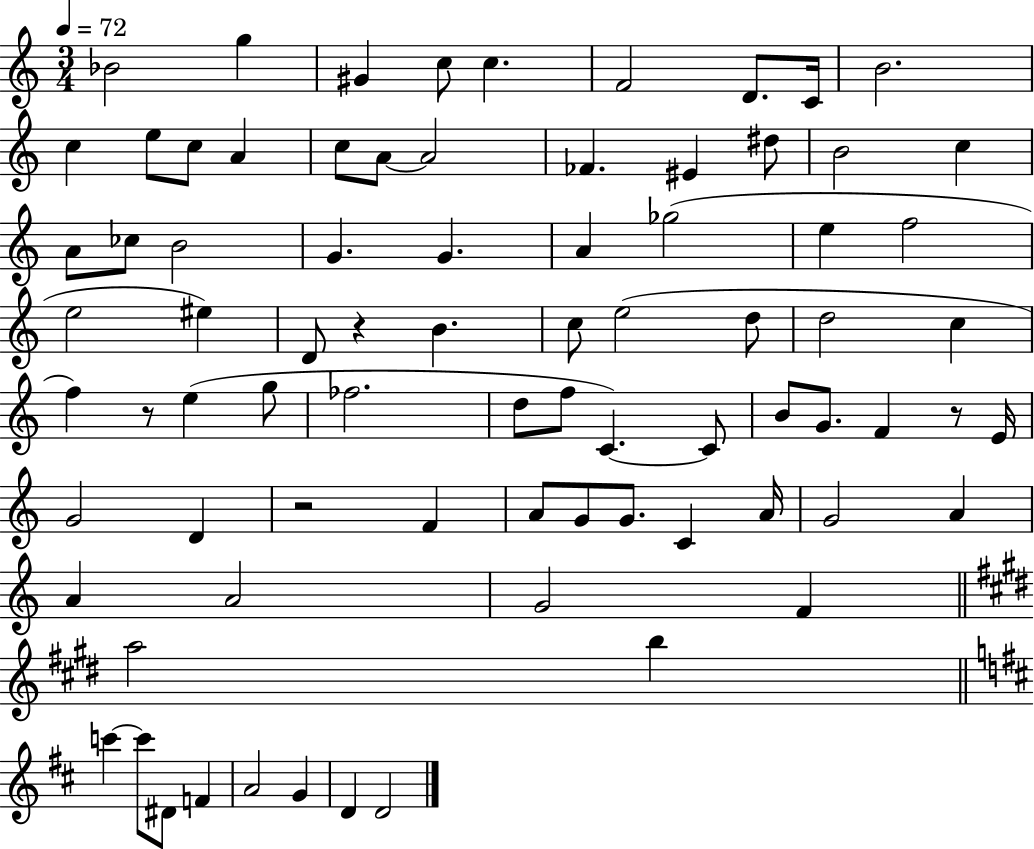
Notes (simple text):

Bb4/h G5/q G#4/q C5/e C5/q. F4/h D4/e. C4/s B4/h. C5/q E5/e C5/e A4/q C5/e A4/e A4/h Fb4/q. E#4/q D#5/e B4/h C5/q A4/e Cb5/e B4/h G4/q. G4/q. A4/q Gb5/h E5/q F5/h E5/h E#5/q D4/e R/q B4/q. C5/e E5/h D5/e D5/h C5/q F5/q R/e E5/q G5/e Fb5/h. D5/e F5/e C4/q. C4/e B4/e G4/e. F4/q R/e E4/s G4/h D4/q R/h F4/q A4/e G4/e G4/e. C4/q A4/s G4/h A4/q A4/q A4/h G4/h F4/q A5/h B5/q C6/q C6/e D#4/e F4/q A4/h G4/q D4/q D4/h